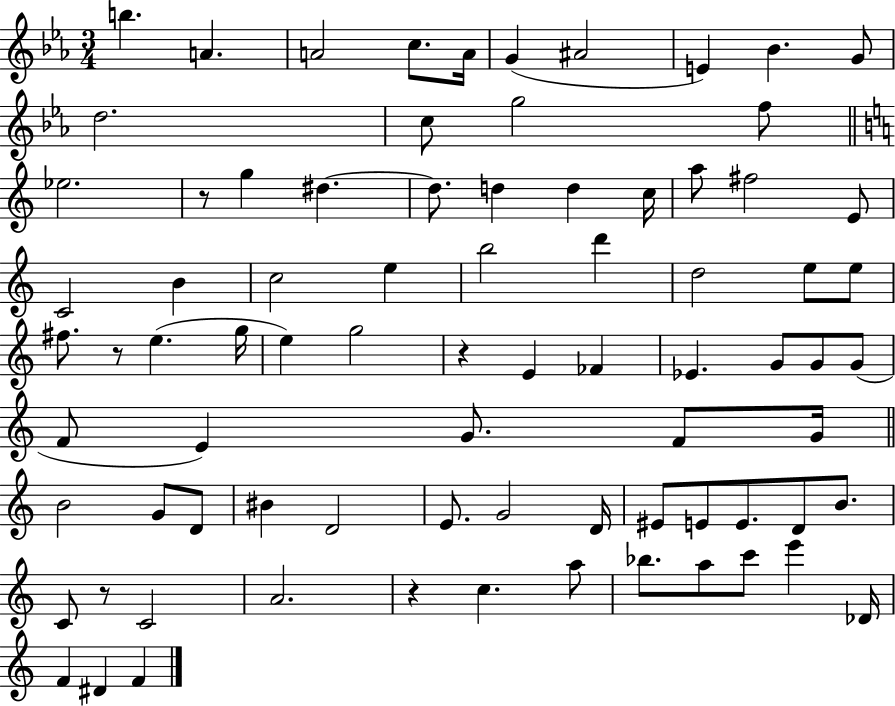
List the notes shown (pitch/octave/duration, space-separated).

B5/q. A4/q. A4/h C5/e. A4/s G4/q A#4/h E4/q Bb4/q. G4/e D5/h. C5/e G5/h F5/e Eb5/h. R/e G5/q D#5/q. D#5/e. D5/q D5/q C5/s A5/e F#5/h E4/e C4/h B4/q C5/h E5/q B5/h D6/q D5/h E5/e E5/e F#5/e. R/e E5/q. G5/s E5/q G5/h R/q E4/q Fb4/q Eb4/q. G4/e G4/e G4/e F4/e E4/q G4/e. F4/e G4/s B4/h G4/e D4/e B#4/q D4/h E4/e. G4/h D4/s E#4/e E4/e E4/e. D4/e B4/e. C4/e R/e C4/h A4/h. R/q C5/q. A5/e Bb5/e. A5/e C6/e E6/q Db4/s F4/q D#4/q F4/q